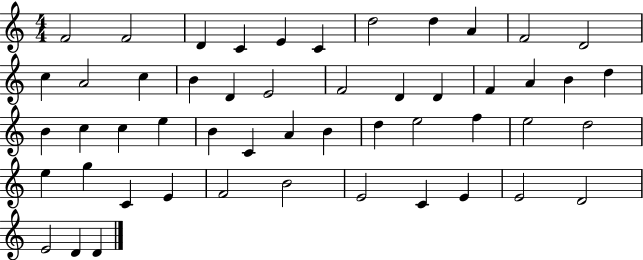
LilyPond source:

{
  \clef treble
  \numericTimeSignature
  \time 4/4
  \key c \major
  f'2 f'2 | d'4 c'4 e'4 c'4 | d''2 d''4 a'4 | f'2 d'2 | \break c''4 a'2 c''4 | b'4 d'4 e'2 | f'2 d'4 d'4 | f'4 a'4 b'4 d''4 | \break b'4 c''4 c''4 e''4 | b'4 c'4 a'4 b'4 | d''4 e''2 f''4 | e''2 d''2 | \break e''4 g''4 c'4 e'4 | f'2 b'2 | e'2 c'4 e'4 | e'2 d'2 | \break e'2 d'4 d'4 | \bar "|."
}